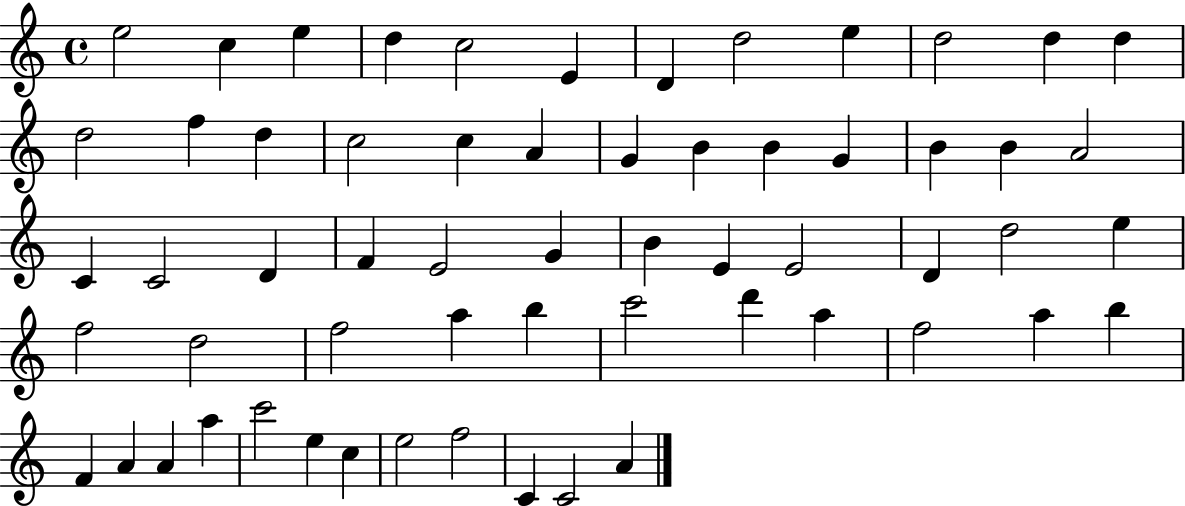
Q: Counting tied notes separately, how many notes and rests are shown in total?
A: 60